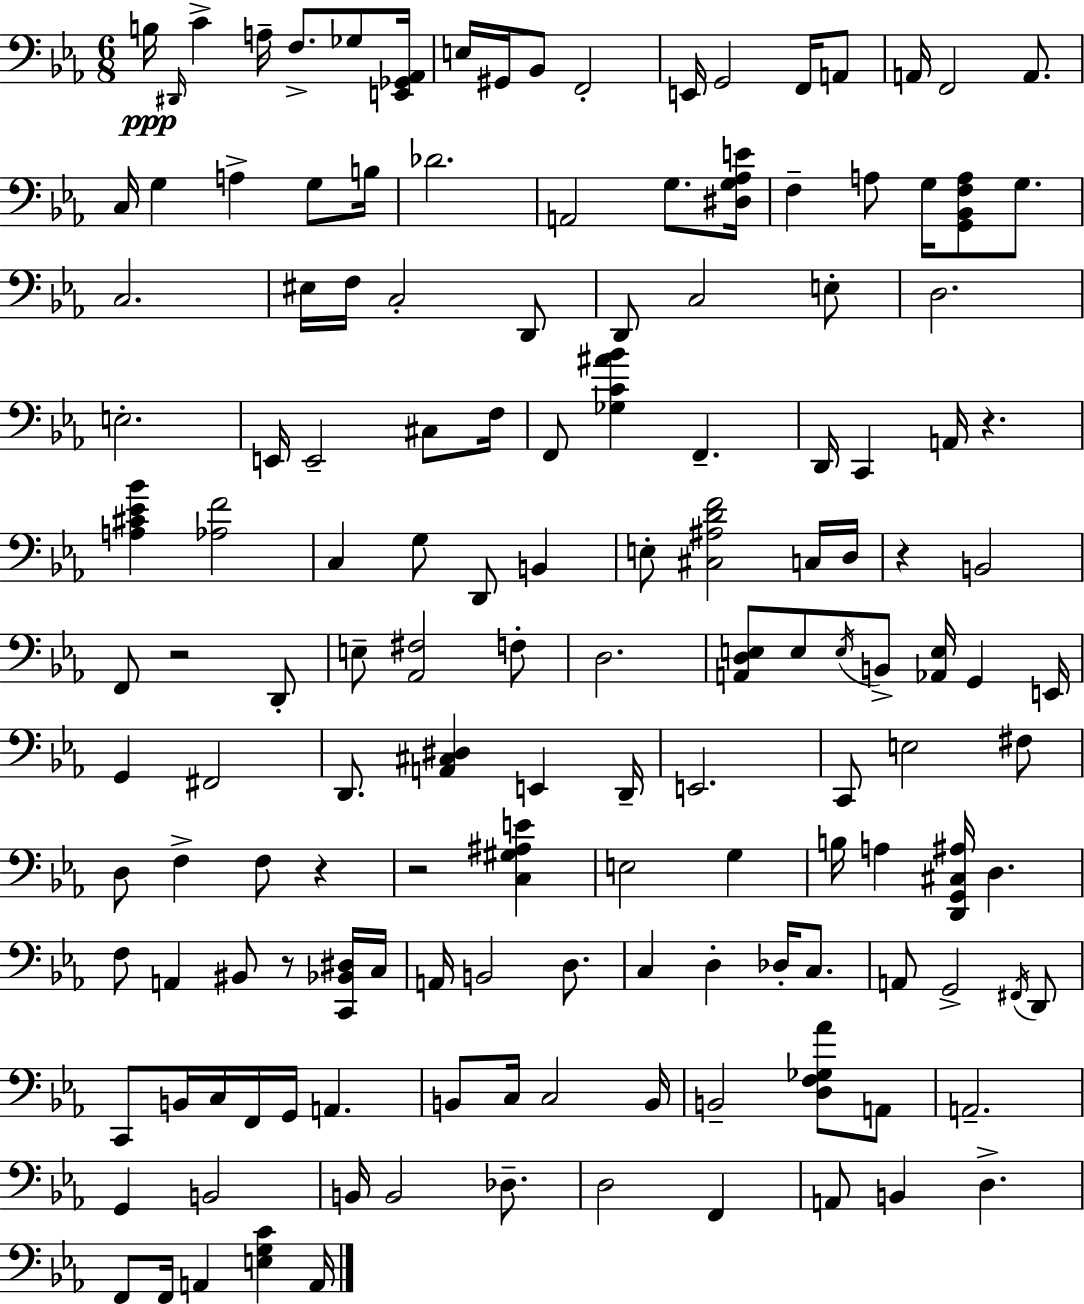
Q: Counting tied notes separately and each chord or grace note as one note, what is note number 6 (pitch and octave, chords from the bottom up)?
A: Gb3